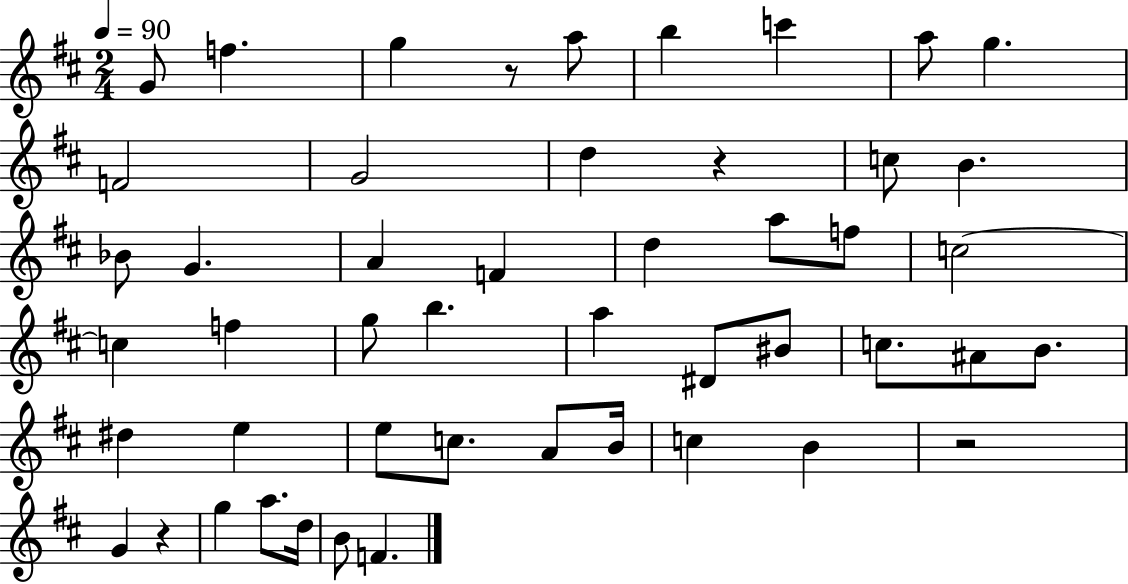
{
  \clef treble
  \numericTimeSignature
  \time 2/4
  \key d \major
  \tempo 4 = 90
  g'8 f''4. | g''4 r8 a''8 | b''4 c'''4 | a''8 g''4. | \break f'2 | g'2 | d''4 r4 | c''8 b'4. | \break bes'8 g'4. | a'4 f'4 | d''4 a''8 f''8 | c''2~ | \break c''4 f''4 | g''8 b''4. | a''4 dis'8 bis'8 | c''8. ais'8 b'8. | \break dis''4 e''4 | e''8 c''8. a'8 b'16 | c''4 b'4 | r2 | \break g'4 r4 | g''4 a''8. d''16 | b'8 f'4. | \bar "|."
}